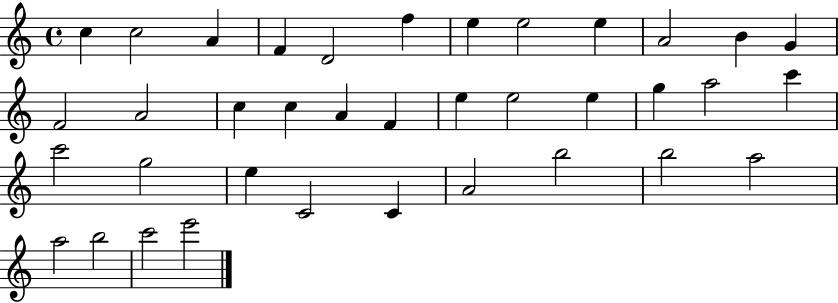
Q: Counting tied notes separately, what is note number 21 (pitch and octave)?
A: E5